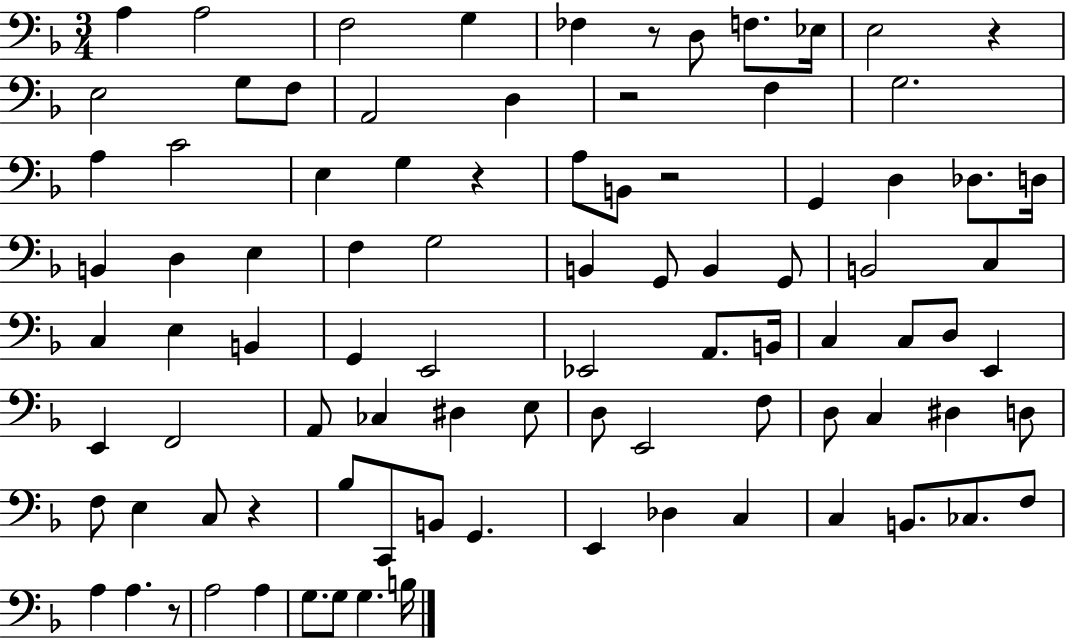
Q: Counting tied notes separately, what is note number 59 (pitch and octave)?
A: D3